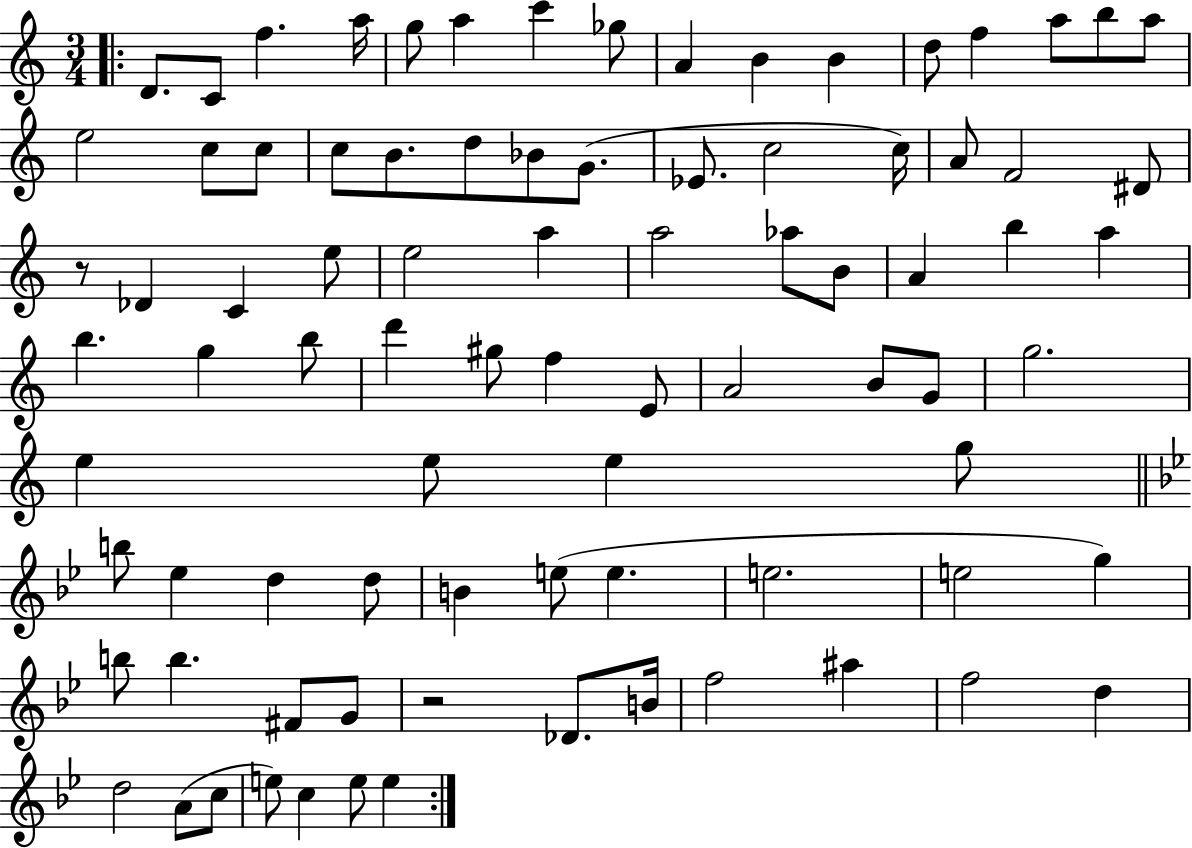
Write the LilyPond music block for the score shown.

{
  \clef treble
  \numericTimeSignature
  \time 3/4
  \key c \major
  \repeat volta 2 { \bar ".|:" d'8. c'8 f''4. a''16 | g''8 a''4 c'''4 ges''8 | a'4 b'4 b'4 | d''8 f''4 a''8 b''8 a''8 | \break e''2 c''8 c''8 | c''8 b'8. d''8 bes'8 g'8.( | ees'8. c''2 c''16) | a'8 f'2 dis'8 | \break r8 des'4 c'4 e''8 | e''2 a''4 | a''2 aes''8 b'8 | a'4 b''4 a''4 | \break b''4. g''4 b''8 | d'''4 gis''8 f''4 e'8 | a'2 b'8 g'8 | g''2. | \break e''4 e''8 e''4 g''8 | \bar "||" \break \key bes \major b''8 ees''4 d''4 d''8 | b'4 e''8( e''4. | e''2. | e''2 g''4) | \break b''8 b''4. fis'8 g'8 | r2 des'8. b'16 | f''2 ais''4 | f''2 d''4 | \break d''2 a'8( c''8 | e''8) c''4 e''8 e''4 | }
}